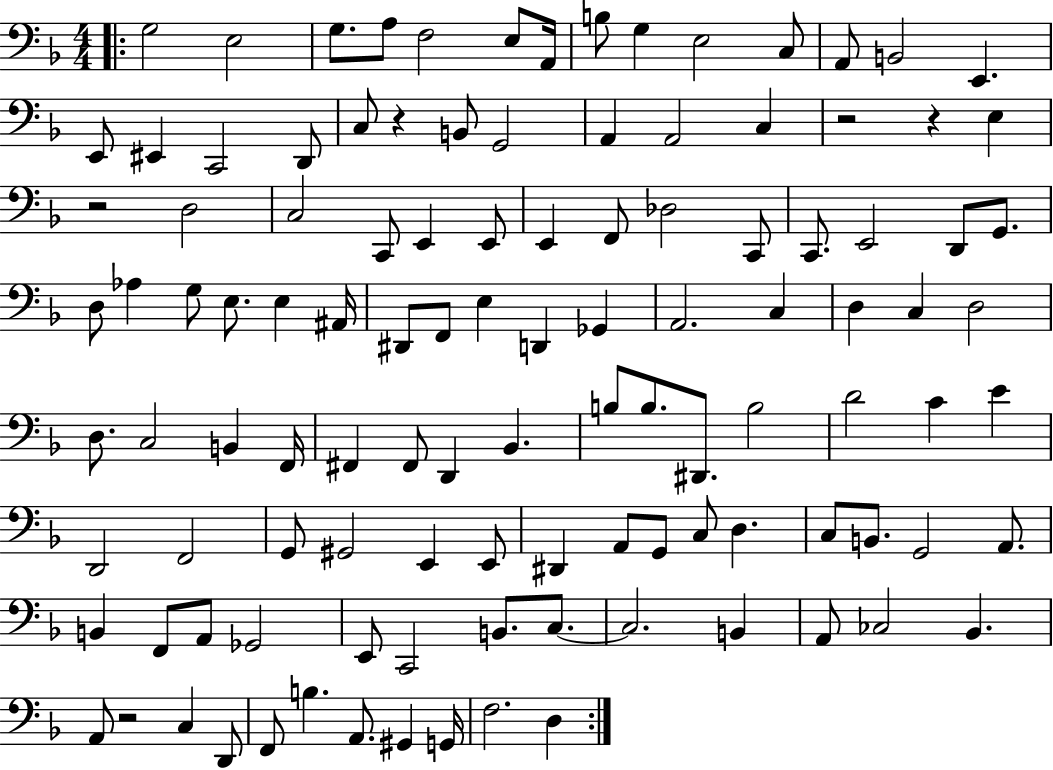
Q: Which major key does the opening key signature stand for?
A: F major